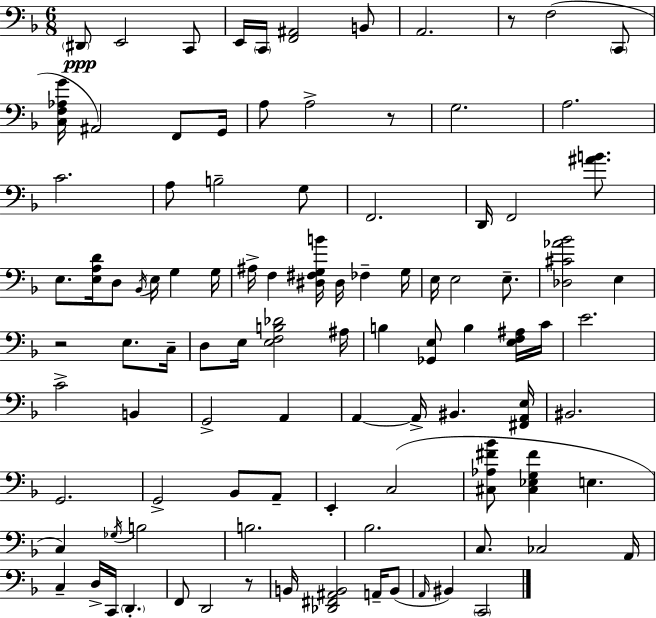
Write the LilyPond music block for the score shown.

{
  \clef bass
  \numericTimeSignature
  \time 6/8
  \key f \major
  \parenthesize dis,8\ppp e,2 c,8 | e,16 \parenthesize c,16 <f, ais,>2 b,8 | a,2. | r8 f2( \parenthesize c,8 | \break <c f aes g'>16 ais,2) f,8 g,16 | a8 a2-> r8 | g2. | a2. | \break c'2. | a8 b2-- g8 | f,2. | d,16 f,2 <ais' b'>8. | \break e8. <e a d'>16 d8 \acciaccatura { bes,16 } e16 g4 g16 | ais16-> f4 <dis fis g b'>16 dis16 fes4-- g16 | e16 e2 e8.-- | <des cis' aes' bes'>2 e4 | \break r2 e8. c16-- | d8 e16 <e f b des'>2 ais16 | b4 <ges, e>8 b4 <e f ais>16 c'16 | e'2. | \break c'2-> b,4 | g,2-> a,4 | a,4~ a,16-> bis,4. <fis, a, e>16 | bis,2. | \break g,2. | g,2-> bes,8 a,8-- | e,4-. c2( | <cis aes fis' bes'>8 <cis ees g fis'>4 e4. | \break c4) \acciaccatura { ges16 } b2 | b2. | bes2. | c8. ces2 a,16 | \break c4-- d16-> c,16 \parenthesize d,4.-. | f,8 d,2 r8 | b,16 <des, fis, ais, b,>2 a,16-- b,8( | \grace { a,16 } bis,4) \parenthesize c,2 | \break \bar "|."
}